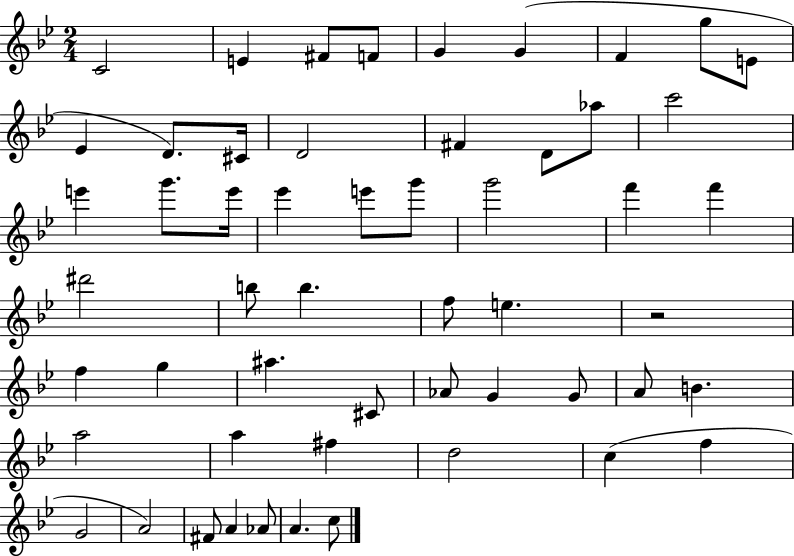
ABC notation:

X:1
T:
M:2/4
L:1/8
K:Bb
C4 | =E2 ^F =F | G2 (G2 | F2 g =E |
E2 D3/2) ^C/2 | D4 | ^F2 D _a | c'4 |
=e'2 g'3/2 =e'/2 | e'2 =e' g' | g'4 | f'2 f'2 |
^d'4 | =b =b3 | f =e3 | z4 |
f2 g2 | ^a3 ^C | _A G2 G | A =B3 |
a4 | a2 ^f2 | d4 | (c2 f2 |
G4 | A4) | ^F A2 _A | A3 c |]